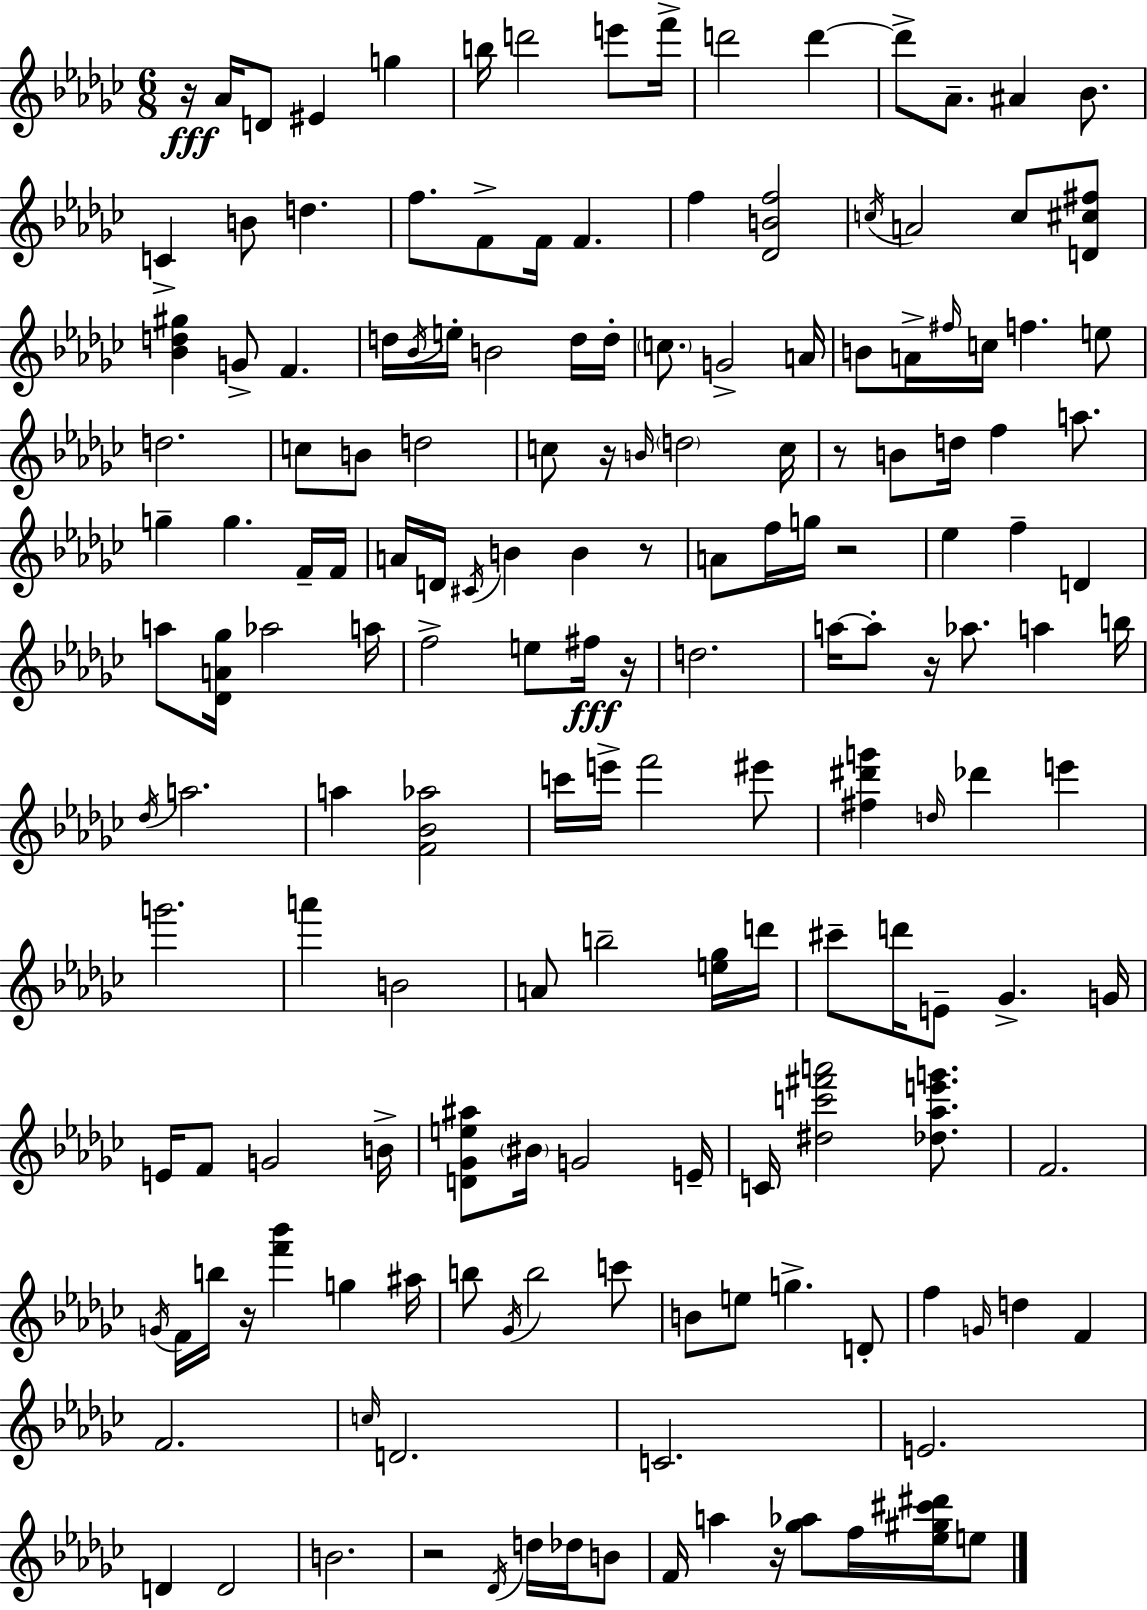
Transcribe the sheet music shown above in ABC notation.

X:1
T:
M:6/8
L:1/8
K:Ebm
!fff!z/2 A/2 =D ^E2 =g2 | =b/2 =d'4 =e' !accent!f'/2 | =d'4 =d'2- | !accent!=d' !tenuto!A3/2 ^A2 B3/2 |
!accent!=C2 =B =d3 | f3/2 !accent!F F/2 F3 | f2 [D=Bf]4 | {/=c/2} =A4 =c [=D^c^f] |
[B=d^g]2 !accent!=G F3 | =d/2 {/B/2} .=e/2 =B4 =d/2 .=d/2 | =c3/2 !accent!=G4 =A/2 | =B !accent!=A/2 {^f/2} =c/2 =f3 =e |
=d6 | =c =B =d4 | =c z/2 {=B/2} =d4 =c/2 | z =B =d/2 f2 =a3/2 |
!tenuto!=g2 =g3 !tenuto!F/2 F/2 | =A/2 =D/2 {/^C/2} =B2 =B2 z | =A f/2 =g/2 z4 | e2 !tenuto!f2 =D2 |
=a [D=Ag]/2 _a4 =a/2 | !accent!f4 =e !fff!^f/2 z/2 | =d6 | =a/2- .=a z/2 _a3/2 =a2 =b/2 |
{/d/2} =a6 | =a2 [FB_a]4 | =c'/2 !accent!=e'/2 f'4 ^e' | [^f^d'=g']2 {=d/2} _d'2 =e'2 |
=g'6 | =a'2 =B4 | =A !tenuto!=b4 [=eg]/2 =d'/2 | !tenuto!^c' =d'/2 !tenuto!=E !accent!G3 =G/2 |
=E/2 F =G4 !accent!=B/2 | [=DG=e^a] ^B/2 =G4 !tenuto!=E/2 | =C/2 [^d=c'^f'=a']4 [_d_a=e'=g']3/2 | F6 |
{/=G/2} F/2 =b/2 z/2 [f'_b']2 =g2 ^a/2 | =b {/G/2} =b4 =c' | =B =e !accent!=g3 .=D | f2 {=G/2} =d2 F2 |
F6 | {=c/2} =D6 | =C6 | =E6 |
=D2 =D4 | =B6 | z4 {/D/2} =d/2 _d/2 =B | F/2 =a2 z/2 [g_a] f/2 [e^g^c'^d']/2 =e |]